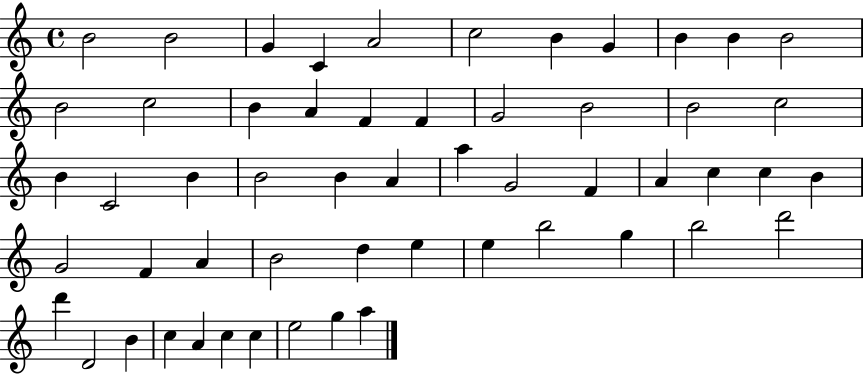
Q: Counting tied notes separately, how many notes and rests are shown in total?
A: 55